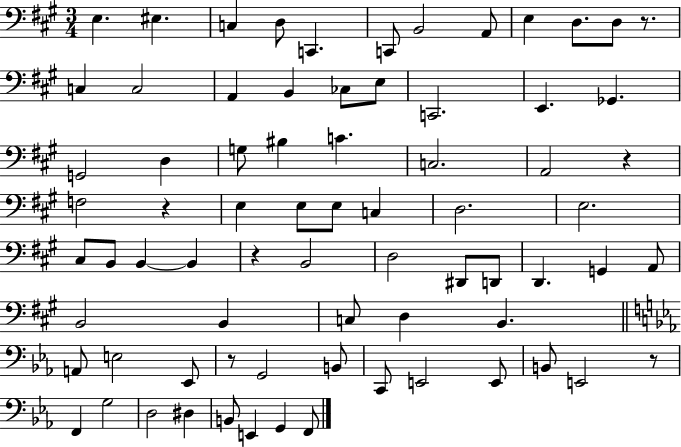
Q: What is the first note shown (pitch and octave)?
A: E3